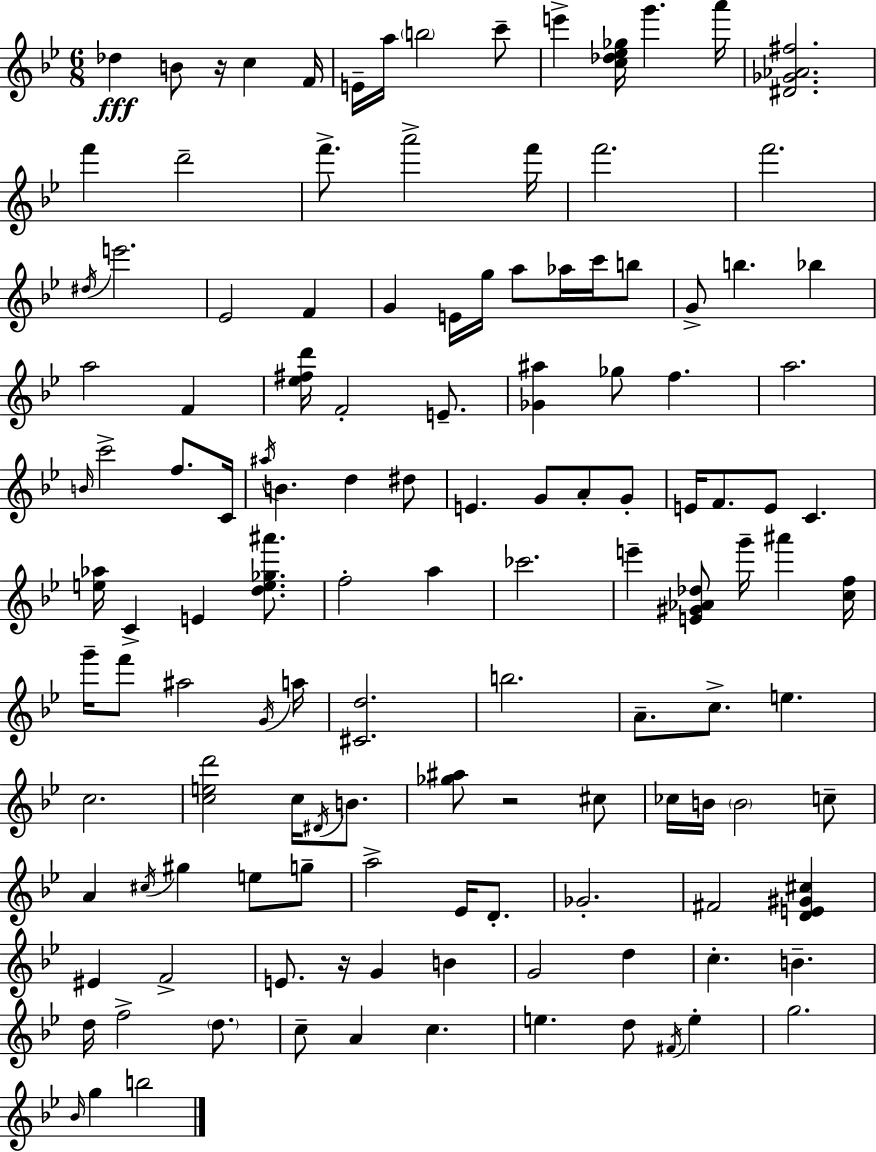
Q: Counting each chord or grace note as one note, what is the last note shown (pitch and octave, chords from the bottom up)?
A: B5